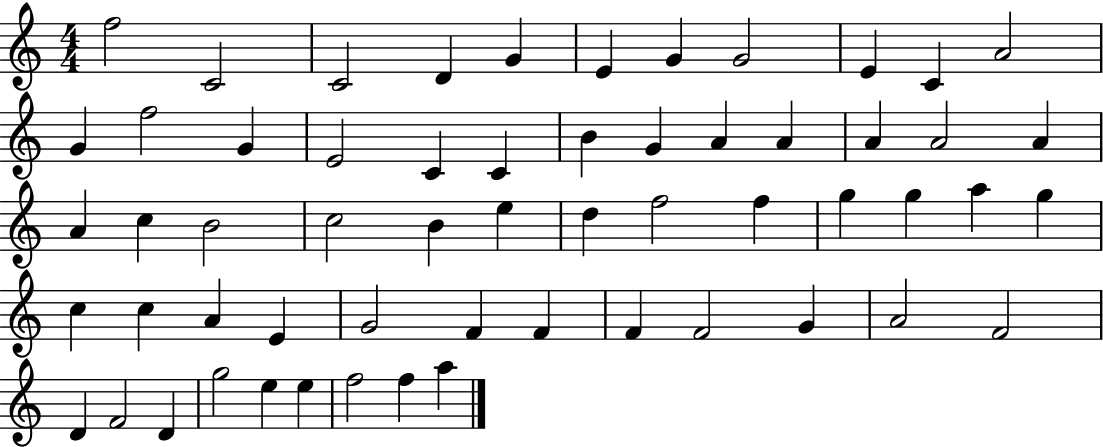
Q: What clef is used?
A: treble